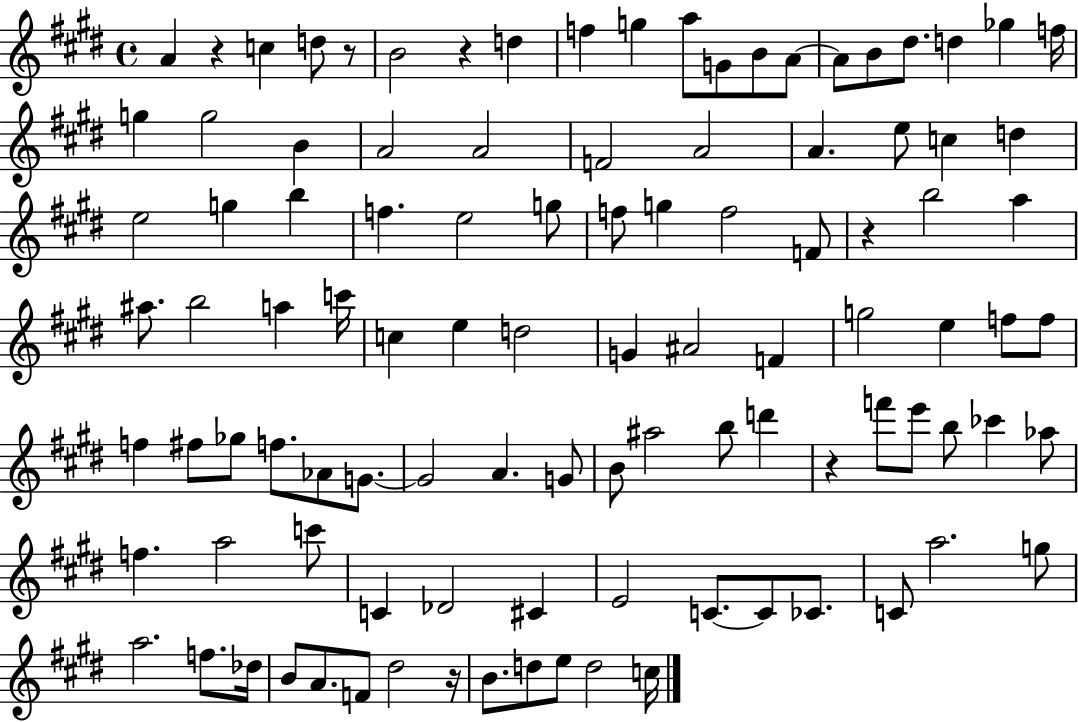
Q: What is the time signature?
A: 4/4